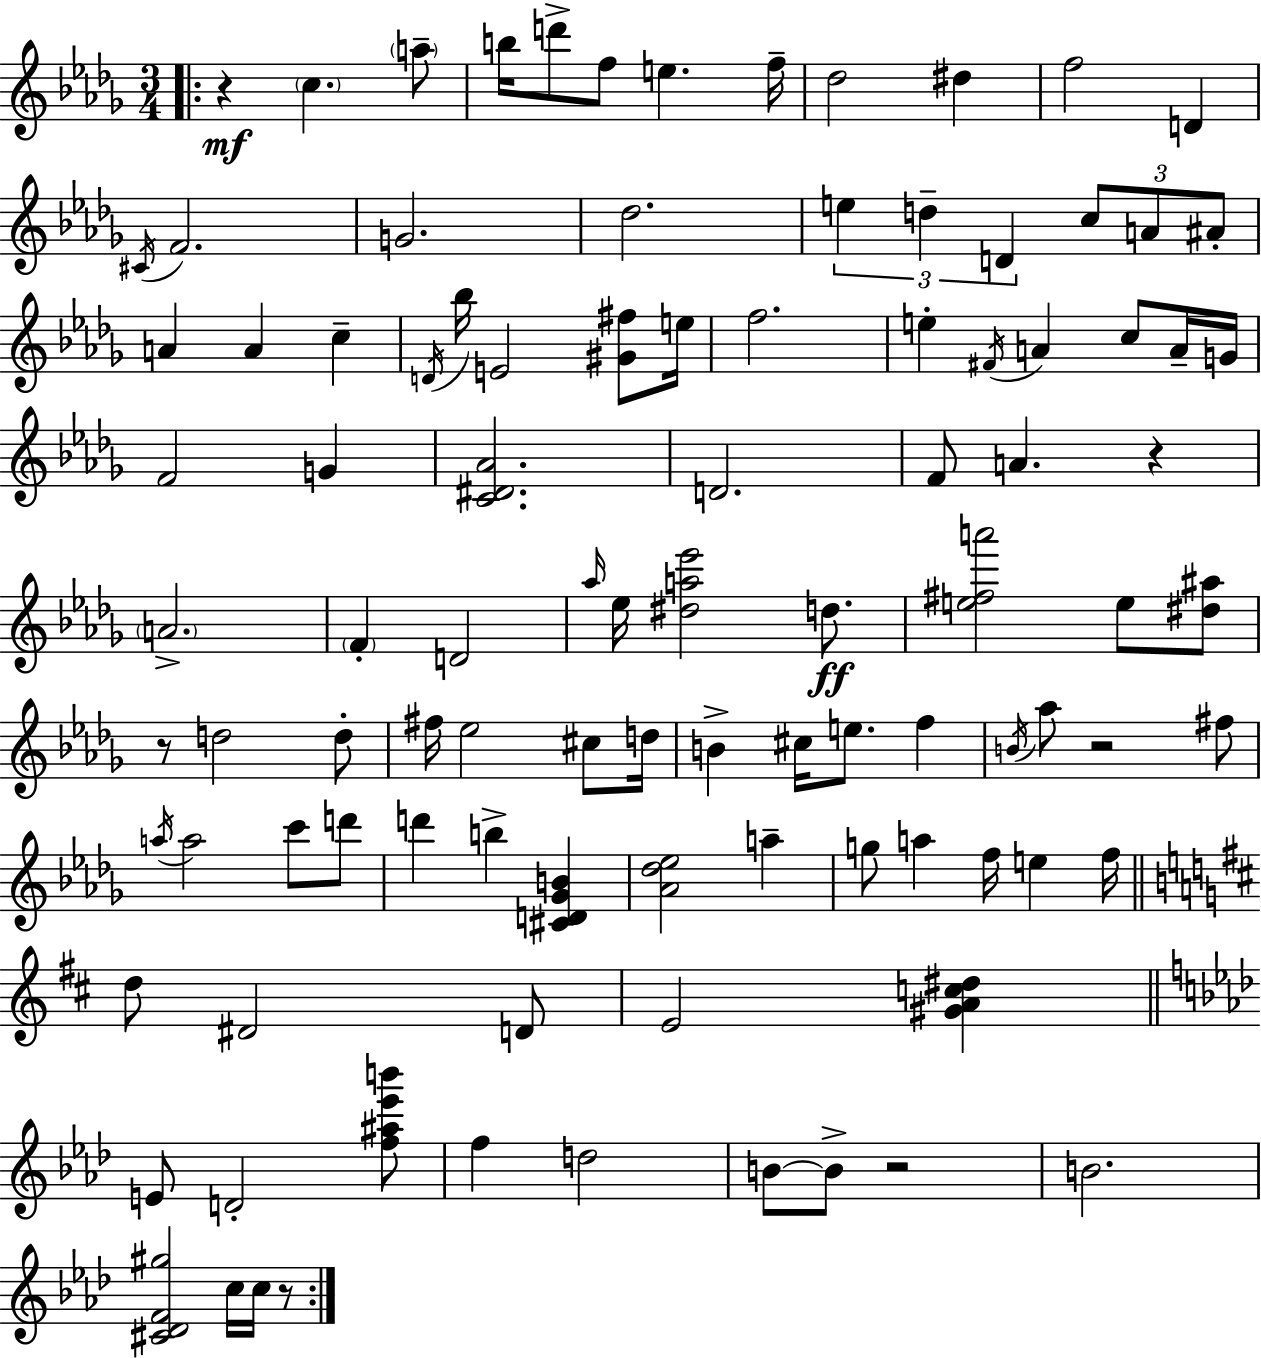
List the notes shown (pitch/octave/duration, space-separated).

R/q C5/q. A5/e B5/s D6/e F5/e E5/q. F5/s Db5/h D#5/q F5/h D4/q {C#4/s} F4/h. G4/h. Db5/h. 3(E5/q D5/q D4/q) 3(C5/e A4/e A#4/e) A4/q A4/q C5/q {D4/s} Bb5/s E4/h [G#4,F#5]/e E5/s F5/h. E5/q {F#4/s} A4/q C5/e A4/s G4/s F4/h G4/q [C4,D#4,Ab4]/h. D4/h. F4/e A4/q. R/q A4/h. F4/q D4/h {Ab5/s} Eb5/s [D#5,A5,Eb6]/h D5/e. [E5,F#5,A6]/h E5/e [D#5,A#5]/e R/e D5/h D5/e F#5/s Eb5/h C#5/e D5/s B4/q C#5/s E5/e. F5/q {B4/s} Ab5/e R/h F#5/e {A5/s} A5/h C6/e D6/e D6/q B5/q [C#4,D4,Gb4,B4]/q [Ab4,Db5,Eb5]/h A5/q G5/e A5/q F5/s E5/q F5/s D5/e D#4/h D4/e E4/h [G#4,A4,C5,D#5]/q E4/e D4/h [F5,A#5,Eb6,B6]/e F5/q D5/h B4/e B4/e R/h B4/h. [C#4,Db4,F4,G#5]/h C5/s C5/s R/e